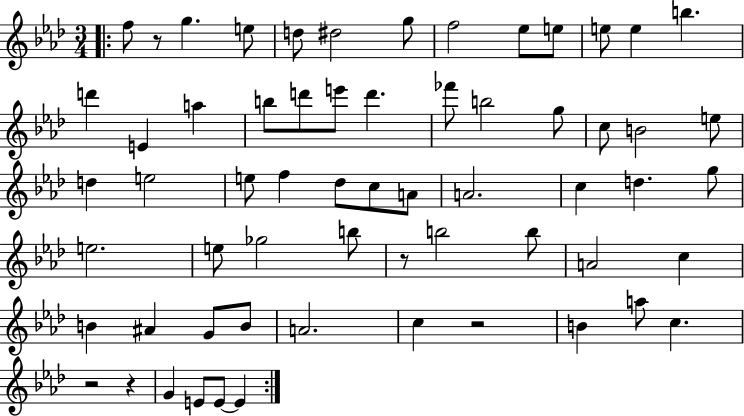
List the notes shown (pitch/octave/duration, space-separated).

F5/e R/e G5/q. E5/e D5/e D#5/h G5/e F5/h Eb5/e E5/e E5/e E5/q B5/q. D6/q E4/q A5/q B5/e D6/e E6/e D6/q. Fb6/e B5/h G5/e C5/e B4/h E5/e D5/q E5/h E5/e F5/q Db5/e C5/e A4/e A4/h. C5/q D5/q. G5/e E5/h. E5/e Gb5/h B5/e R/e B5/h B5/e A4/h C5/q B4/q A#4/q G4/e B4/e A4/h. C5/q R/h B4/q A5/e C5/q. R/h R/q G4/q E4/e E4/e E4/q